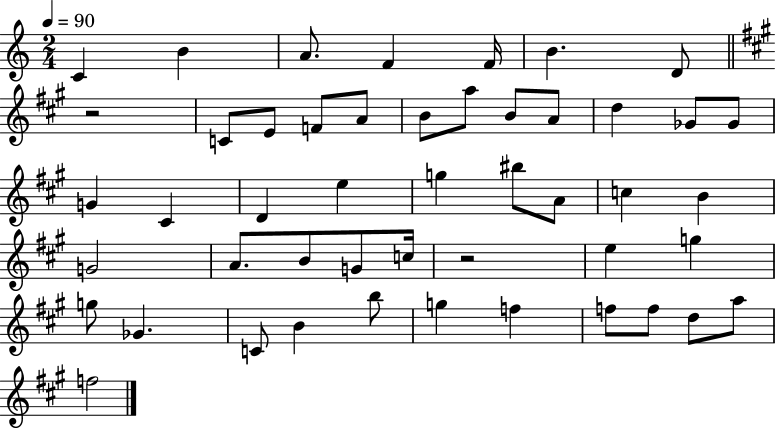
C4/q B4/q A4/e. F4/q F4/s B4/q. D4/e R/h C4/e E4/e F4/e A4/e B4/e A5/e B4/e A4/e D5/q Gb4/e Gb4/e G4/q C#4/q D4/q E5/q G5/q B#5/e A4/e C5/q B4/q G4/h A4/e. B4/e G4/e C5/s R/h E5/q G5/q G5/e Gb4/q. C4/e B4/q B5/e G5/q F5/q F5/e F5/e D5/e A5/e F5/h